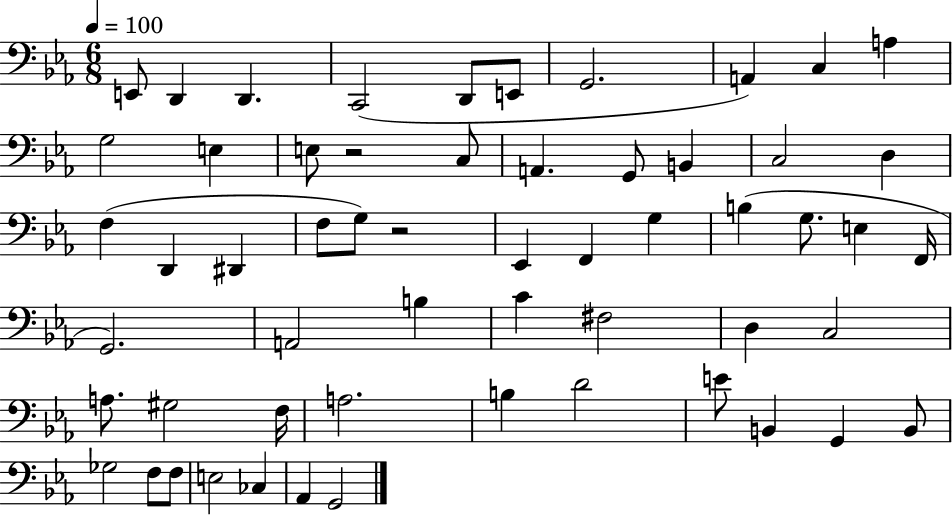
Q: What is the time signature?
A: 6/8